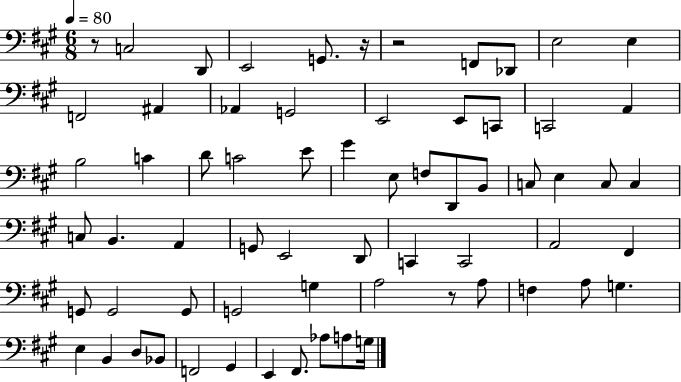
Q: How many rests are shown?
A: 4